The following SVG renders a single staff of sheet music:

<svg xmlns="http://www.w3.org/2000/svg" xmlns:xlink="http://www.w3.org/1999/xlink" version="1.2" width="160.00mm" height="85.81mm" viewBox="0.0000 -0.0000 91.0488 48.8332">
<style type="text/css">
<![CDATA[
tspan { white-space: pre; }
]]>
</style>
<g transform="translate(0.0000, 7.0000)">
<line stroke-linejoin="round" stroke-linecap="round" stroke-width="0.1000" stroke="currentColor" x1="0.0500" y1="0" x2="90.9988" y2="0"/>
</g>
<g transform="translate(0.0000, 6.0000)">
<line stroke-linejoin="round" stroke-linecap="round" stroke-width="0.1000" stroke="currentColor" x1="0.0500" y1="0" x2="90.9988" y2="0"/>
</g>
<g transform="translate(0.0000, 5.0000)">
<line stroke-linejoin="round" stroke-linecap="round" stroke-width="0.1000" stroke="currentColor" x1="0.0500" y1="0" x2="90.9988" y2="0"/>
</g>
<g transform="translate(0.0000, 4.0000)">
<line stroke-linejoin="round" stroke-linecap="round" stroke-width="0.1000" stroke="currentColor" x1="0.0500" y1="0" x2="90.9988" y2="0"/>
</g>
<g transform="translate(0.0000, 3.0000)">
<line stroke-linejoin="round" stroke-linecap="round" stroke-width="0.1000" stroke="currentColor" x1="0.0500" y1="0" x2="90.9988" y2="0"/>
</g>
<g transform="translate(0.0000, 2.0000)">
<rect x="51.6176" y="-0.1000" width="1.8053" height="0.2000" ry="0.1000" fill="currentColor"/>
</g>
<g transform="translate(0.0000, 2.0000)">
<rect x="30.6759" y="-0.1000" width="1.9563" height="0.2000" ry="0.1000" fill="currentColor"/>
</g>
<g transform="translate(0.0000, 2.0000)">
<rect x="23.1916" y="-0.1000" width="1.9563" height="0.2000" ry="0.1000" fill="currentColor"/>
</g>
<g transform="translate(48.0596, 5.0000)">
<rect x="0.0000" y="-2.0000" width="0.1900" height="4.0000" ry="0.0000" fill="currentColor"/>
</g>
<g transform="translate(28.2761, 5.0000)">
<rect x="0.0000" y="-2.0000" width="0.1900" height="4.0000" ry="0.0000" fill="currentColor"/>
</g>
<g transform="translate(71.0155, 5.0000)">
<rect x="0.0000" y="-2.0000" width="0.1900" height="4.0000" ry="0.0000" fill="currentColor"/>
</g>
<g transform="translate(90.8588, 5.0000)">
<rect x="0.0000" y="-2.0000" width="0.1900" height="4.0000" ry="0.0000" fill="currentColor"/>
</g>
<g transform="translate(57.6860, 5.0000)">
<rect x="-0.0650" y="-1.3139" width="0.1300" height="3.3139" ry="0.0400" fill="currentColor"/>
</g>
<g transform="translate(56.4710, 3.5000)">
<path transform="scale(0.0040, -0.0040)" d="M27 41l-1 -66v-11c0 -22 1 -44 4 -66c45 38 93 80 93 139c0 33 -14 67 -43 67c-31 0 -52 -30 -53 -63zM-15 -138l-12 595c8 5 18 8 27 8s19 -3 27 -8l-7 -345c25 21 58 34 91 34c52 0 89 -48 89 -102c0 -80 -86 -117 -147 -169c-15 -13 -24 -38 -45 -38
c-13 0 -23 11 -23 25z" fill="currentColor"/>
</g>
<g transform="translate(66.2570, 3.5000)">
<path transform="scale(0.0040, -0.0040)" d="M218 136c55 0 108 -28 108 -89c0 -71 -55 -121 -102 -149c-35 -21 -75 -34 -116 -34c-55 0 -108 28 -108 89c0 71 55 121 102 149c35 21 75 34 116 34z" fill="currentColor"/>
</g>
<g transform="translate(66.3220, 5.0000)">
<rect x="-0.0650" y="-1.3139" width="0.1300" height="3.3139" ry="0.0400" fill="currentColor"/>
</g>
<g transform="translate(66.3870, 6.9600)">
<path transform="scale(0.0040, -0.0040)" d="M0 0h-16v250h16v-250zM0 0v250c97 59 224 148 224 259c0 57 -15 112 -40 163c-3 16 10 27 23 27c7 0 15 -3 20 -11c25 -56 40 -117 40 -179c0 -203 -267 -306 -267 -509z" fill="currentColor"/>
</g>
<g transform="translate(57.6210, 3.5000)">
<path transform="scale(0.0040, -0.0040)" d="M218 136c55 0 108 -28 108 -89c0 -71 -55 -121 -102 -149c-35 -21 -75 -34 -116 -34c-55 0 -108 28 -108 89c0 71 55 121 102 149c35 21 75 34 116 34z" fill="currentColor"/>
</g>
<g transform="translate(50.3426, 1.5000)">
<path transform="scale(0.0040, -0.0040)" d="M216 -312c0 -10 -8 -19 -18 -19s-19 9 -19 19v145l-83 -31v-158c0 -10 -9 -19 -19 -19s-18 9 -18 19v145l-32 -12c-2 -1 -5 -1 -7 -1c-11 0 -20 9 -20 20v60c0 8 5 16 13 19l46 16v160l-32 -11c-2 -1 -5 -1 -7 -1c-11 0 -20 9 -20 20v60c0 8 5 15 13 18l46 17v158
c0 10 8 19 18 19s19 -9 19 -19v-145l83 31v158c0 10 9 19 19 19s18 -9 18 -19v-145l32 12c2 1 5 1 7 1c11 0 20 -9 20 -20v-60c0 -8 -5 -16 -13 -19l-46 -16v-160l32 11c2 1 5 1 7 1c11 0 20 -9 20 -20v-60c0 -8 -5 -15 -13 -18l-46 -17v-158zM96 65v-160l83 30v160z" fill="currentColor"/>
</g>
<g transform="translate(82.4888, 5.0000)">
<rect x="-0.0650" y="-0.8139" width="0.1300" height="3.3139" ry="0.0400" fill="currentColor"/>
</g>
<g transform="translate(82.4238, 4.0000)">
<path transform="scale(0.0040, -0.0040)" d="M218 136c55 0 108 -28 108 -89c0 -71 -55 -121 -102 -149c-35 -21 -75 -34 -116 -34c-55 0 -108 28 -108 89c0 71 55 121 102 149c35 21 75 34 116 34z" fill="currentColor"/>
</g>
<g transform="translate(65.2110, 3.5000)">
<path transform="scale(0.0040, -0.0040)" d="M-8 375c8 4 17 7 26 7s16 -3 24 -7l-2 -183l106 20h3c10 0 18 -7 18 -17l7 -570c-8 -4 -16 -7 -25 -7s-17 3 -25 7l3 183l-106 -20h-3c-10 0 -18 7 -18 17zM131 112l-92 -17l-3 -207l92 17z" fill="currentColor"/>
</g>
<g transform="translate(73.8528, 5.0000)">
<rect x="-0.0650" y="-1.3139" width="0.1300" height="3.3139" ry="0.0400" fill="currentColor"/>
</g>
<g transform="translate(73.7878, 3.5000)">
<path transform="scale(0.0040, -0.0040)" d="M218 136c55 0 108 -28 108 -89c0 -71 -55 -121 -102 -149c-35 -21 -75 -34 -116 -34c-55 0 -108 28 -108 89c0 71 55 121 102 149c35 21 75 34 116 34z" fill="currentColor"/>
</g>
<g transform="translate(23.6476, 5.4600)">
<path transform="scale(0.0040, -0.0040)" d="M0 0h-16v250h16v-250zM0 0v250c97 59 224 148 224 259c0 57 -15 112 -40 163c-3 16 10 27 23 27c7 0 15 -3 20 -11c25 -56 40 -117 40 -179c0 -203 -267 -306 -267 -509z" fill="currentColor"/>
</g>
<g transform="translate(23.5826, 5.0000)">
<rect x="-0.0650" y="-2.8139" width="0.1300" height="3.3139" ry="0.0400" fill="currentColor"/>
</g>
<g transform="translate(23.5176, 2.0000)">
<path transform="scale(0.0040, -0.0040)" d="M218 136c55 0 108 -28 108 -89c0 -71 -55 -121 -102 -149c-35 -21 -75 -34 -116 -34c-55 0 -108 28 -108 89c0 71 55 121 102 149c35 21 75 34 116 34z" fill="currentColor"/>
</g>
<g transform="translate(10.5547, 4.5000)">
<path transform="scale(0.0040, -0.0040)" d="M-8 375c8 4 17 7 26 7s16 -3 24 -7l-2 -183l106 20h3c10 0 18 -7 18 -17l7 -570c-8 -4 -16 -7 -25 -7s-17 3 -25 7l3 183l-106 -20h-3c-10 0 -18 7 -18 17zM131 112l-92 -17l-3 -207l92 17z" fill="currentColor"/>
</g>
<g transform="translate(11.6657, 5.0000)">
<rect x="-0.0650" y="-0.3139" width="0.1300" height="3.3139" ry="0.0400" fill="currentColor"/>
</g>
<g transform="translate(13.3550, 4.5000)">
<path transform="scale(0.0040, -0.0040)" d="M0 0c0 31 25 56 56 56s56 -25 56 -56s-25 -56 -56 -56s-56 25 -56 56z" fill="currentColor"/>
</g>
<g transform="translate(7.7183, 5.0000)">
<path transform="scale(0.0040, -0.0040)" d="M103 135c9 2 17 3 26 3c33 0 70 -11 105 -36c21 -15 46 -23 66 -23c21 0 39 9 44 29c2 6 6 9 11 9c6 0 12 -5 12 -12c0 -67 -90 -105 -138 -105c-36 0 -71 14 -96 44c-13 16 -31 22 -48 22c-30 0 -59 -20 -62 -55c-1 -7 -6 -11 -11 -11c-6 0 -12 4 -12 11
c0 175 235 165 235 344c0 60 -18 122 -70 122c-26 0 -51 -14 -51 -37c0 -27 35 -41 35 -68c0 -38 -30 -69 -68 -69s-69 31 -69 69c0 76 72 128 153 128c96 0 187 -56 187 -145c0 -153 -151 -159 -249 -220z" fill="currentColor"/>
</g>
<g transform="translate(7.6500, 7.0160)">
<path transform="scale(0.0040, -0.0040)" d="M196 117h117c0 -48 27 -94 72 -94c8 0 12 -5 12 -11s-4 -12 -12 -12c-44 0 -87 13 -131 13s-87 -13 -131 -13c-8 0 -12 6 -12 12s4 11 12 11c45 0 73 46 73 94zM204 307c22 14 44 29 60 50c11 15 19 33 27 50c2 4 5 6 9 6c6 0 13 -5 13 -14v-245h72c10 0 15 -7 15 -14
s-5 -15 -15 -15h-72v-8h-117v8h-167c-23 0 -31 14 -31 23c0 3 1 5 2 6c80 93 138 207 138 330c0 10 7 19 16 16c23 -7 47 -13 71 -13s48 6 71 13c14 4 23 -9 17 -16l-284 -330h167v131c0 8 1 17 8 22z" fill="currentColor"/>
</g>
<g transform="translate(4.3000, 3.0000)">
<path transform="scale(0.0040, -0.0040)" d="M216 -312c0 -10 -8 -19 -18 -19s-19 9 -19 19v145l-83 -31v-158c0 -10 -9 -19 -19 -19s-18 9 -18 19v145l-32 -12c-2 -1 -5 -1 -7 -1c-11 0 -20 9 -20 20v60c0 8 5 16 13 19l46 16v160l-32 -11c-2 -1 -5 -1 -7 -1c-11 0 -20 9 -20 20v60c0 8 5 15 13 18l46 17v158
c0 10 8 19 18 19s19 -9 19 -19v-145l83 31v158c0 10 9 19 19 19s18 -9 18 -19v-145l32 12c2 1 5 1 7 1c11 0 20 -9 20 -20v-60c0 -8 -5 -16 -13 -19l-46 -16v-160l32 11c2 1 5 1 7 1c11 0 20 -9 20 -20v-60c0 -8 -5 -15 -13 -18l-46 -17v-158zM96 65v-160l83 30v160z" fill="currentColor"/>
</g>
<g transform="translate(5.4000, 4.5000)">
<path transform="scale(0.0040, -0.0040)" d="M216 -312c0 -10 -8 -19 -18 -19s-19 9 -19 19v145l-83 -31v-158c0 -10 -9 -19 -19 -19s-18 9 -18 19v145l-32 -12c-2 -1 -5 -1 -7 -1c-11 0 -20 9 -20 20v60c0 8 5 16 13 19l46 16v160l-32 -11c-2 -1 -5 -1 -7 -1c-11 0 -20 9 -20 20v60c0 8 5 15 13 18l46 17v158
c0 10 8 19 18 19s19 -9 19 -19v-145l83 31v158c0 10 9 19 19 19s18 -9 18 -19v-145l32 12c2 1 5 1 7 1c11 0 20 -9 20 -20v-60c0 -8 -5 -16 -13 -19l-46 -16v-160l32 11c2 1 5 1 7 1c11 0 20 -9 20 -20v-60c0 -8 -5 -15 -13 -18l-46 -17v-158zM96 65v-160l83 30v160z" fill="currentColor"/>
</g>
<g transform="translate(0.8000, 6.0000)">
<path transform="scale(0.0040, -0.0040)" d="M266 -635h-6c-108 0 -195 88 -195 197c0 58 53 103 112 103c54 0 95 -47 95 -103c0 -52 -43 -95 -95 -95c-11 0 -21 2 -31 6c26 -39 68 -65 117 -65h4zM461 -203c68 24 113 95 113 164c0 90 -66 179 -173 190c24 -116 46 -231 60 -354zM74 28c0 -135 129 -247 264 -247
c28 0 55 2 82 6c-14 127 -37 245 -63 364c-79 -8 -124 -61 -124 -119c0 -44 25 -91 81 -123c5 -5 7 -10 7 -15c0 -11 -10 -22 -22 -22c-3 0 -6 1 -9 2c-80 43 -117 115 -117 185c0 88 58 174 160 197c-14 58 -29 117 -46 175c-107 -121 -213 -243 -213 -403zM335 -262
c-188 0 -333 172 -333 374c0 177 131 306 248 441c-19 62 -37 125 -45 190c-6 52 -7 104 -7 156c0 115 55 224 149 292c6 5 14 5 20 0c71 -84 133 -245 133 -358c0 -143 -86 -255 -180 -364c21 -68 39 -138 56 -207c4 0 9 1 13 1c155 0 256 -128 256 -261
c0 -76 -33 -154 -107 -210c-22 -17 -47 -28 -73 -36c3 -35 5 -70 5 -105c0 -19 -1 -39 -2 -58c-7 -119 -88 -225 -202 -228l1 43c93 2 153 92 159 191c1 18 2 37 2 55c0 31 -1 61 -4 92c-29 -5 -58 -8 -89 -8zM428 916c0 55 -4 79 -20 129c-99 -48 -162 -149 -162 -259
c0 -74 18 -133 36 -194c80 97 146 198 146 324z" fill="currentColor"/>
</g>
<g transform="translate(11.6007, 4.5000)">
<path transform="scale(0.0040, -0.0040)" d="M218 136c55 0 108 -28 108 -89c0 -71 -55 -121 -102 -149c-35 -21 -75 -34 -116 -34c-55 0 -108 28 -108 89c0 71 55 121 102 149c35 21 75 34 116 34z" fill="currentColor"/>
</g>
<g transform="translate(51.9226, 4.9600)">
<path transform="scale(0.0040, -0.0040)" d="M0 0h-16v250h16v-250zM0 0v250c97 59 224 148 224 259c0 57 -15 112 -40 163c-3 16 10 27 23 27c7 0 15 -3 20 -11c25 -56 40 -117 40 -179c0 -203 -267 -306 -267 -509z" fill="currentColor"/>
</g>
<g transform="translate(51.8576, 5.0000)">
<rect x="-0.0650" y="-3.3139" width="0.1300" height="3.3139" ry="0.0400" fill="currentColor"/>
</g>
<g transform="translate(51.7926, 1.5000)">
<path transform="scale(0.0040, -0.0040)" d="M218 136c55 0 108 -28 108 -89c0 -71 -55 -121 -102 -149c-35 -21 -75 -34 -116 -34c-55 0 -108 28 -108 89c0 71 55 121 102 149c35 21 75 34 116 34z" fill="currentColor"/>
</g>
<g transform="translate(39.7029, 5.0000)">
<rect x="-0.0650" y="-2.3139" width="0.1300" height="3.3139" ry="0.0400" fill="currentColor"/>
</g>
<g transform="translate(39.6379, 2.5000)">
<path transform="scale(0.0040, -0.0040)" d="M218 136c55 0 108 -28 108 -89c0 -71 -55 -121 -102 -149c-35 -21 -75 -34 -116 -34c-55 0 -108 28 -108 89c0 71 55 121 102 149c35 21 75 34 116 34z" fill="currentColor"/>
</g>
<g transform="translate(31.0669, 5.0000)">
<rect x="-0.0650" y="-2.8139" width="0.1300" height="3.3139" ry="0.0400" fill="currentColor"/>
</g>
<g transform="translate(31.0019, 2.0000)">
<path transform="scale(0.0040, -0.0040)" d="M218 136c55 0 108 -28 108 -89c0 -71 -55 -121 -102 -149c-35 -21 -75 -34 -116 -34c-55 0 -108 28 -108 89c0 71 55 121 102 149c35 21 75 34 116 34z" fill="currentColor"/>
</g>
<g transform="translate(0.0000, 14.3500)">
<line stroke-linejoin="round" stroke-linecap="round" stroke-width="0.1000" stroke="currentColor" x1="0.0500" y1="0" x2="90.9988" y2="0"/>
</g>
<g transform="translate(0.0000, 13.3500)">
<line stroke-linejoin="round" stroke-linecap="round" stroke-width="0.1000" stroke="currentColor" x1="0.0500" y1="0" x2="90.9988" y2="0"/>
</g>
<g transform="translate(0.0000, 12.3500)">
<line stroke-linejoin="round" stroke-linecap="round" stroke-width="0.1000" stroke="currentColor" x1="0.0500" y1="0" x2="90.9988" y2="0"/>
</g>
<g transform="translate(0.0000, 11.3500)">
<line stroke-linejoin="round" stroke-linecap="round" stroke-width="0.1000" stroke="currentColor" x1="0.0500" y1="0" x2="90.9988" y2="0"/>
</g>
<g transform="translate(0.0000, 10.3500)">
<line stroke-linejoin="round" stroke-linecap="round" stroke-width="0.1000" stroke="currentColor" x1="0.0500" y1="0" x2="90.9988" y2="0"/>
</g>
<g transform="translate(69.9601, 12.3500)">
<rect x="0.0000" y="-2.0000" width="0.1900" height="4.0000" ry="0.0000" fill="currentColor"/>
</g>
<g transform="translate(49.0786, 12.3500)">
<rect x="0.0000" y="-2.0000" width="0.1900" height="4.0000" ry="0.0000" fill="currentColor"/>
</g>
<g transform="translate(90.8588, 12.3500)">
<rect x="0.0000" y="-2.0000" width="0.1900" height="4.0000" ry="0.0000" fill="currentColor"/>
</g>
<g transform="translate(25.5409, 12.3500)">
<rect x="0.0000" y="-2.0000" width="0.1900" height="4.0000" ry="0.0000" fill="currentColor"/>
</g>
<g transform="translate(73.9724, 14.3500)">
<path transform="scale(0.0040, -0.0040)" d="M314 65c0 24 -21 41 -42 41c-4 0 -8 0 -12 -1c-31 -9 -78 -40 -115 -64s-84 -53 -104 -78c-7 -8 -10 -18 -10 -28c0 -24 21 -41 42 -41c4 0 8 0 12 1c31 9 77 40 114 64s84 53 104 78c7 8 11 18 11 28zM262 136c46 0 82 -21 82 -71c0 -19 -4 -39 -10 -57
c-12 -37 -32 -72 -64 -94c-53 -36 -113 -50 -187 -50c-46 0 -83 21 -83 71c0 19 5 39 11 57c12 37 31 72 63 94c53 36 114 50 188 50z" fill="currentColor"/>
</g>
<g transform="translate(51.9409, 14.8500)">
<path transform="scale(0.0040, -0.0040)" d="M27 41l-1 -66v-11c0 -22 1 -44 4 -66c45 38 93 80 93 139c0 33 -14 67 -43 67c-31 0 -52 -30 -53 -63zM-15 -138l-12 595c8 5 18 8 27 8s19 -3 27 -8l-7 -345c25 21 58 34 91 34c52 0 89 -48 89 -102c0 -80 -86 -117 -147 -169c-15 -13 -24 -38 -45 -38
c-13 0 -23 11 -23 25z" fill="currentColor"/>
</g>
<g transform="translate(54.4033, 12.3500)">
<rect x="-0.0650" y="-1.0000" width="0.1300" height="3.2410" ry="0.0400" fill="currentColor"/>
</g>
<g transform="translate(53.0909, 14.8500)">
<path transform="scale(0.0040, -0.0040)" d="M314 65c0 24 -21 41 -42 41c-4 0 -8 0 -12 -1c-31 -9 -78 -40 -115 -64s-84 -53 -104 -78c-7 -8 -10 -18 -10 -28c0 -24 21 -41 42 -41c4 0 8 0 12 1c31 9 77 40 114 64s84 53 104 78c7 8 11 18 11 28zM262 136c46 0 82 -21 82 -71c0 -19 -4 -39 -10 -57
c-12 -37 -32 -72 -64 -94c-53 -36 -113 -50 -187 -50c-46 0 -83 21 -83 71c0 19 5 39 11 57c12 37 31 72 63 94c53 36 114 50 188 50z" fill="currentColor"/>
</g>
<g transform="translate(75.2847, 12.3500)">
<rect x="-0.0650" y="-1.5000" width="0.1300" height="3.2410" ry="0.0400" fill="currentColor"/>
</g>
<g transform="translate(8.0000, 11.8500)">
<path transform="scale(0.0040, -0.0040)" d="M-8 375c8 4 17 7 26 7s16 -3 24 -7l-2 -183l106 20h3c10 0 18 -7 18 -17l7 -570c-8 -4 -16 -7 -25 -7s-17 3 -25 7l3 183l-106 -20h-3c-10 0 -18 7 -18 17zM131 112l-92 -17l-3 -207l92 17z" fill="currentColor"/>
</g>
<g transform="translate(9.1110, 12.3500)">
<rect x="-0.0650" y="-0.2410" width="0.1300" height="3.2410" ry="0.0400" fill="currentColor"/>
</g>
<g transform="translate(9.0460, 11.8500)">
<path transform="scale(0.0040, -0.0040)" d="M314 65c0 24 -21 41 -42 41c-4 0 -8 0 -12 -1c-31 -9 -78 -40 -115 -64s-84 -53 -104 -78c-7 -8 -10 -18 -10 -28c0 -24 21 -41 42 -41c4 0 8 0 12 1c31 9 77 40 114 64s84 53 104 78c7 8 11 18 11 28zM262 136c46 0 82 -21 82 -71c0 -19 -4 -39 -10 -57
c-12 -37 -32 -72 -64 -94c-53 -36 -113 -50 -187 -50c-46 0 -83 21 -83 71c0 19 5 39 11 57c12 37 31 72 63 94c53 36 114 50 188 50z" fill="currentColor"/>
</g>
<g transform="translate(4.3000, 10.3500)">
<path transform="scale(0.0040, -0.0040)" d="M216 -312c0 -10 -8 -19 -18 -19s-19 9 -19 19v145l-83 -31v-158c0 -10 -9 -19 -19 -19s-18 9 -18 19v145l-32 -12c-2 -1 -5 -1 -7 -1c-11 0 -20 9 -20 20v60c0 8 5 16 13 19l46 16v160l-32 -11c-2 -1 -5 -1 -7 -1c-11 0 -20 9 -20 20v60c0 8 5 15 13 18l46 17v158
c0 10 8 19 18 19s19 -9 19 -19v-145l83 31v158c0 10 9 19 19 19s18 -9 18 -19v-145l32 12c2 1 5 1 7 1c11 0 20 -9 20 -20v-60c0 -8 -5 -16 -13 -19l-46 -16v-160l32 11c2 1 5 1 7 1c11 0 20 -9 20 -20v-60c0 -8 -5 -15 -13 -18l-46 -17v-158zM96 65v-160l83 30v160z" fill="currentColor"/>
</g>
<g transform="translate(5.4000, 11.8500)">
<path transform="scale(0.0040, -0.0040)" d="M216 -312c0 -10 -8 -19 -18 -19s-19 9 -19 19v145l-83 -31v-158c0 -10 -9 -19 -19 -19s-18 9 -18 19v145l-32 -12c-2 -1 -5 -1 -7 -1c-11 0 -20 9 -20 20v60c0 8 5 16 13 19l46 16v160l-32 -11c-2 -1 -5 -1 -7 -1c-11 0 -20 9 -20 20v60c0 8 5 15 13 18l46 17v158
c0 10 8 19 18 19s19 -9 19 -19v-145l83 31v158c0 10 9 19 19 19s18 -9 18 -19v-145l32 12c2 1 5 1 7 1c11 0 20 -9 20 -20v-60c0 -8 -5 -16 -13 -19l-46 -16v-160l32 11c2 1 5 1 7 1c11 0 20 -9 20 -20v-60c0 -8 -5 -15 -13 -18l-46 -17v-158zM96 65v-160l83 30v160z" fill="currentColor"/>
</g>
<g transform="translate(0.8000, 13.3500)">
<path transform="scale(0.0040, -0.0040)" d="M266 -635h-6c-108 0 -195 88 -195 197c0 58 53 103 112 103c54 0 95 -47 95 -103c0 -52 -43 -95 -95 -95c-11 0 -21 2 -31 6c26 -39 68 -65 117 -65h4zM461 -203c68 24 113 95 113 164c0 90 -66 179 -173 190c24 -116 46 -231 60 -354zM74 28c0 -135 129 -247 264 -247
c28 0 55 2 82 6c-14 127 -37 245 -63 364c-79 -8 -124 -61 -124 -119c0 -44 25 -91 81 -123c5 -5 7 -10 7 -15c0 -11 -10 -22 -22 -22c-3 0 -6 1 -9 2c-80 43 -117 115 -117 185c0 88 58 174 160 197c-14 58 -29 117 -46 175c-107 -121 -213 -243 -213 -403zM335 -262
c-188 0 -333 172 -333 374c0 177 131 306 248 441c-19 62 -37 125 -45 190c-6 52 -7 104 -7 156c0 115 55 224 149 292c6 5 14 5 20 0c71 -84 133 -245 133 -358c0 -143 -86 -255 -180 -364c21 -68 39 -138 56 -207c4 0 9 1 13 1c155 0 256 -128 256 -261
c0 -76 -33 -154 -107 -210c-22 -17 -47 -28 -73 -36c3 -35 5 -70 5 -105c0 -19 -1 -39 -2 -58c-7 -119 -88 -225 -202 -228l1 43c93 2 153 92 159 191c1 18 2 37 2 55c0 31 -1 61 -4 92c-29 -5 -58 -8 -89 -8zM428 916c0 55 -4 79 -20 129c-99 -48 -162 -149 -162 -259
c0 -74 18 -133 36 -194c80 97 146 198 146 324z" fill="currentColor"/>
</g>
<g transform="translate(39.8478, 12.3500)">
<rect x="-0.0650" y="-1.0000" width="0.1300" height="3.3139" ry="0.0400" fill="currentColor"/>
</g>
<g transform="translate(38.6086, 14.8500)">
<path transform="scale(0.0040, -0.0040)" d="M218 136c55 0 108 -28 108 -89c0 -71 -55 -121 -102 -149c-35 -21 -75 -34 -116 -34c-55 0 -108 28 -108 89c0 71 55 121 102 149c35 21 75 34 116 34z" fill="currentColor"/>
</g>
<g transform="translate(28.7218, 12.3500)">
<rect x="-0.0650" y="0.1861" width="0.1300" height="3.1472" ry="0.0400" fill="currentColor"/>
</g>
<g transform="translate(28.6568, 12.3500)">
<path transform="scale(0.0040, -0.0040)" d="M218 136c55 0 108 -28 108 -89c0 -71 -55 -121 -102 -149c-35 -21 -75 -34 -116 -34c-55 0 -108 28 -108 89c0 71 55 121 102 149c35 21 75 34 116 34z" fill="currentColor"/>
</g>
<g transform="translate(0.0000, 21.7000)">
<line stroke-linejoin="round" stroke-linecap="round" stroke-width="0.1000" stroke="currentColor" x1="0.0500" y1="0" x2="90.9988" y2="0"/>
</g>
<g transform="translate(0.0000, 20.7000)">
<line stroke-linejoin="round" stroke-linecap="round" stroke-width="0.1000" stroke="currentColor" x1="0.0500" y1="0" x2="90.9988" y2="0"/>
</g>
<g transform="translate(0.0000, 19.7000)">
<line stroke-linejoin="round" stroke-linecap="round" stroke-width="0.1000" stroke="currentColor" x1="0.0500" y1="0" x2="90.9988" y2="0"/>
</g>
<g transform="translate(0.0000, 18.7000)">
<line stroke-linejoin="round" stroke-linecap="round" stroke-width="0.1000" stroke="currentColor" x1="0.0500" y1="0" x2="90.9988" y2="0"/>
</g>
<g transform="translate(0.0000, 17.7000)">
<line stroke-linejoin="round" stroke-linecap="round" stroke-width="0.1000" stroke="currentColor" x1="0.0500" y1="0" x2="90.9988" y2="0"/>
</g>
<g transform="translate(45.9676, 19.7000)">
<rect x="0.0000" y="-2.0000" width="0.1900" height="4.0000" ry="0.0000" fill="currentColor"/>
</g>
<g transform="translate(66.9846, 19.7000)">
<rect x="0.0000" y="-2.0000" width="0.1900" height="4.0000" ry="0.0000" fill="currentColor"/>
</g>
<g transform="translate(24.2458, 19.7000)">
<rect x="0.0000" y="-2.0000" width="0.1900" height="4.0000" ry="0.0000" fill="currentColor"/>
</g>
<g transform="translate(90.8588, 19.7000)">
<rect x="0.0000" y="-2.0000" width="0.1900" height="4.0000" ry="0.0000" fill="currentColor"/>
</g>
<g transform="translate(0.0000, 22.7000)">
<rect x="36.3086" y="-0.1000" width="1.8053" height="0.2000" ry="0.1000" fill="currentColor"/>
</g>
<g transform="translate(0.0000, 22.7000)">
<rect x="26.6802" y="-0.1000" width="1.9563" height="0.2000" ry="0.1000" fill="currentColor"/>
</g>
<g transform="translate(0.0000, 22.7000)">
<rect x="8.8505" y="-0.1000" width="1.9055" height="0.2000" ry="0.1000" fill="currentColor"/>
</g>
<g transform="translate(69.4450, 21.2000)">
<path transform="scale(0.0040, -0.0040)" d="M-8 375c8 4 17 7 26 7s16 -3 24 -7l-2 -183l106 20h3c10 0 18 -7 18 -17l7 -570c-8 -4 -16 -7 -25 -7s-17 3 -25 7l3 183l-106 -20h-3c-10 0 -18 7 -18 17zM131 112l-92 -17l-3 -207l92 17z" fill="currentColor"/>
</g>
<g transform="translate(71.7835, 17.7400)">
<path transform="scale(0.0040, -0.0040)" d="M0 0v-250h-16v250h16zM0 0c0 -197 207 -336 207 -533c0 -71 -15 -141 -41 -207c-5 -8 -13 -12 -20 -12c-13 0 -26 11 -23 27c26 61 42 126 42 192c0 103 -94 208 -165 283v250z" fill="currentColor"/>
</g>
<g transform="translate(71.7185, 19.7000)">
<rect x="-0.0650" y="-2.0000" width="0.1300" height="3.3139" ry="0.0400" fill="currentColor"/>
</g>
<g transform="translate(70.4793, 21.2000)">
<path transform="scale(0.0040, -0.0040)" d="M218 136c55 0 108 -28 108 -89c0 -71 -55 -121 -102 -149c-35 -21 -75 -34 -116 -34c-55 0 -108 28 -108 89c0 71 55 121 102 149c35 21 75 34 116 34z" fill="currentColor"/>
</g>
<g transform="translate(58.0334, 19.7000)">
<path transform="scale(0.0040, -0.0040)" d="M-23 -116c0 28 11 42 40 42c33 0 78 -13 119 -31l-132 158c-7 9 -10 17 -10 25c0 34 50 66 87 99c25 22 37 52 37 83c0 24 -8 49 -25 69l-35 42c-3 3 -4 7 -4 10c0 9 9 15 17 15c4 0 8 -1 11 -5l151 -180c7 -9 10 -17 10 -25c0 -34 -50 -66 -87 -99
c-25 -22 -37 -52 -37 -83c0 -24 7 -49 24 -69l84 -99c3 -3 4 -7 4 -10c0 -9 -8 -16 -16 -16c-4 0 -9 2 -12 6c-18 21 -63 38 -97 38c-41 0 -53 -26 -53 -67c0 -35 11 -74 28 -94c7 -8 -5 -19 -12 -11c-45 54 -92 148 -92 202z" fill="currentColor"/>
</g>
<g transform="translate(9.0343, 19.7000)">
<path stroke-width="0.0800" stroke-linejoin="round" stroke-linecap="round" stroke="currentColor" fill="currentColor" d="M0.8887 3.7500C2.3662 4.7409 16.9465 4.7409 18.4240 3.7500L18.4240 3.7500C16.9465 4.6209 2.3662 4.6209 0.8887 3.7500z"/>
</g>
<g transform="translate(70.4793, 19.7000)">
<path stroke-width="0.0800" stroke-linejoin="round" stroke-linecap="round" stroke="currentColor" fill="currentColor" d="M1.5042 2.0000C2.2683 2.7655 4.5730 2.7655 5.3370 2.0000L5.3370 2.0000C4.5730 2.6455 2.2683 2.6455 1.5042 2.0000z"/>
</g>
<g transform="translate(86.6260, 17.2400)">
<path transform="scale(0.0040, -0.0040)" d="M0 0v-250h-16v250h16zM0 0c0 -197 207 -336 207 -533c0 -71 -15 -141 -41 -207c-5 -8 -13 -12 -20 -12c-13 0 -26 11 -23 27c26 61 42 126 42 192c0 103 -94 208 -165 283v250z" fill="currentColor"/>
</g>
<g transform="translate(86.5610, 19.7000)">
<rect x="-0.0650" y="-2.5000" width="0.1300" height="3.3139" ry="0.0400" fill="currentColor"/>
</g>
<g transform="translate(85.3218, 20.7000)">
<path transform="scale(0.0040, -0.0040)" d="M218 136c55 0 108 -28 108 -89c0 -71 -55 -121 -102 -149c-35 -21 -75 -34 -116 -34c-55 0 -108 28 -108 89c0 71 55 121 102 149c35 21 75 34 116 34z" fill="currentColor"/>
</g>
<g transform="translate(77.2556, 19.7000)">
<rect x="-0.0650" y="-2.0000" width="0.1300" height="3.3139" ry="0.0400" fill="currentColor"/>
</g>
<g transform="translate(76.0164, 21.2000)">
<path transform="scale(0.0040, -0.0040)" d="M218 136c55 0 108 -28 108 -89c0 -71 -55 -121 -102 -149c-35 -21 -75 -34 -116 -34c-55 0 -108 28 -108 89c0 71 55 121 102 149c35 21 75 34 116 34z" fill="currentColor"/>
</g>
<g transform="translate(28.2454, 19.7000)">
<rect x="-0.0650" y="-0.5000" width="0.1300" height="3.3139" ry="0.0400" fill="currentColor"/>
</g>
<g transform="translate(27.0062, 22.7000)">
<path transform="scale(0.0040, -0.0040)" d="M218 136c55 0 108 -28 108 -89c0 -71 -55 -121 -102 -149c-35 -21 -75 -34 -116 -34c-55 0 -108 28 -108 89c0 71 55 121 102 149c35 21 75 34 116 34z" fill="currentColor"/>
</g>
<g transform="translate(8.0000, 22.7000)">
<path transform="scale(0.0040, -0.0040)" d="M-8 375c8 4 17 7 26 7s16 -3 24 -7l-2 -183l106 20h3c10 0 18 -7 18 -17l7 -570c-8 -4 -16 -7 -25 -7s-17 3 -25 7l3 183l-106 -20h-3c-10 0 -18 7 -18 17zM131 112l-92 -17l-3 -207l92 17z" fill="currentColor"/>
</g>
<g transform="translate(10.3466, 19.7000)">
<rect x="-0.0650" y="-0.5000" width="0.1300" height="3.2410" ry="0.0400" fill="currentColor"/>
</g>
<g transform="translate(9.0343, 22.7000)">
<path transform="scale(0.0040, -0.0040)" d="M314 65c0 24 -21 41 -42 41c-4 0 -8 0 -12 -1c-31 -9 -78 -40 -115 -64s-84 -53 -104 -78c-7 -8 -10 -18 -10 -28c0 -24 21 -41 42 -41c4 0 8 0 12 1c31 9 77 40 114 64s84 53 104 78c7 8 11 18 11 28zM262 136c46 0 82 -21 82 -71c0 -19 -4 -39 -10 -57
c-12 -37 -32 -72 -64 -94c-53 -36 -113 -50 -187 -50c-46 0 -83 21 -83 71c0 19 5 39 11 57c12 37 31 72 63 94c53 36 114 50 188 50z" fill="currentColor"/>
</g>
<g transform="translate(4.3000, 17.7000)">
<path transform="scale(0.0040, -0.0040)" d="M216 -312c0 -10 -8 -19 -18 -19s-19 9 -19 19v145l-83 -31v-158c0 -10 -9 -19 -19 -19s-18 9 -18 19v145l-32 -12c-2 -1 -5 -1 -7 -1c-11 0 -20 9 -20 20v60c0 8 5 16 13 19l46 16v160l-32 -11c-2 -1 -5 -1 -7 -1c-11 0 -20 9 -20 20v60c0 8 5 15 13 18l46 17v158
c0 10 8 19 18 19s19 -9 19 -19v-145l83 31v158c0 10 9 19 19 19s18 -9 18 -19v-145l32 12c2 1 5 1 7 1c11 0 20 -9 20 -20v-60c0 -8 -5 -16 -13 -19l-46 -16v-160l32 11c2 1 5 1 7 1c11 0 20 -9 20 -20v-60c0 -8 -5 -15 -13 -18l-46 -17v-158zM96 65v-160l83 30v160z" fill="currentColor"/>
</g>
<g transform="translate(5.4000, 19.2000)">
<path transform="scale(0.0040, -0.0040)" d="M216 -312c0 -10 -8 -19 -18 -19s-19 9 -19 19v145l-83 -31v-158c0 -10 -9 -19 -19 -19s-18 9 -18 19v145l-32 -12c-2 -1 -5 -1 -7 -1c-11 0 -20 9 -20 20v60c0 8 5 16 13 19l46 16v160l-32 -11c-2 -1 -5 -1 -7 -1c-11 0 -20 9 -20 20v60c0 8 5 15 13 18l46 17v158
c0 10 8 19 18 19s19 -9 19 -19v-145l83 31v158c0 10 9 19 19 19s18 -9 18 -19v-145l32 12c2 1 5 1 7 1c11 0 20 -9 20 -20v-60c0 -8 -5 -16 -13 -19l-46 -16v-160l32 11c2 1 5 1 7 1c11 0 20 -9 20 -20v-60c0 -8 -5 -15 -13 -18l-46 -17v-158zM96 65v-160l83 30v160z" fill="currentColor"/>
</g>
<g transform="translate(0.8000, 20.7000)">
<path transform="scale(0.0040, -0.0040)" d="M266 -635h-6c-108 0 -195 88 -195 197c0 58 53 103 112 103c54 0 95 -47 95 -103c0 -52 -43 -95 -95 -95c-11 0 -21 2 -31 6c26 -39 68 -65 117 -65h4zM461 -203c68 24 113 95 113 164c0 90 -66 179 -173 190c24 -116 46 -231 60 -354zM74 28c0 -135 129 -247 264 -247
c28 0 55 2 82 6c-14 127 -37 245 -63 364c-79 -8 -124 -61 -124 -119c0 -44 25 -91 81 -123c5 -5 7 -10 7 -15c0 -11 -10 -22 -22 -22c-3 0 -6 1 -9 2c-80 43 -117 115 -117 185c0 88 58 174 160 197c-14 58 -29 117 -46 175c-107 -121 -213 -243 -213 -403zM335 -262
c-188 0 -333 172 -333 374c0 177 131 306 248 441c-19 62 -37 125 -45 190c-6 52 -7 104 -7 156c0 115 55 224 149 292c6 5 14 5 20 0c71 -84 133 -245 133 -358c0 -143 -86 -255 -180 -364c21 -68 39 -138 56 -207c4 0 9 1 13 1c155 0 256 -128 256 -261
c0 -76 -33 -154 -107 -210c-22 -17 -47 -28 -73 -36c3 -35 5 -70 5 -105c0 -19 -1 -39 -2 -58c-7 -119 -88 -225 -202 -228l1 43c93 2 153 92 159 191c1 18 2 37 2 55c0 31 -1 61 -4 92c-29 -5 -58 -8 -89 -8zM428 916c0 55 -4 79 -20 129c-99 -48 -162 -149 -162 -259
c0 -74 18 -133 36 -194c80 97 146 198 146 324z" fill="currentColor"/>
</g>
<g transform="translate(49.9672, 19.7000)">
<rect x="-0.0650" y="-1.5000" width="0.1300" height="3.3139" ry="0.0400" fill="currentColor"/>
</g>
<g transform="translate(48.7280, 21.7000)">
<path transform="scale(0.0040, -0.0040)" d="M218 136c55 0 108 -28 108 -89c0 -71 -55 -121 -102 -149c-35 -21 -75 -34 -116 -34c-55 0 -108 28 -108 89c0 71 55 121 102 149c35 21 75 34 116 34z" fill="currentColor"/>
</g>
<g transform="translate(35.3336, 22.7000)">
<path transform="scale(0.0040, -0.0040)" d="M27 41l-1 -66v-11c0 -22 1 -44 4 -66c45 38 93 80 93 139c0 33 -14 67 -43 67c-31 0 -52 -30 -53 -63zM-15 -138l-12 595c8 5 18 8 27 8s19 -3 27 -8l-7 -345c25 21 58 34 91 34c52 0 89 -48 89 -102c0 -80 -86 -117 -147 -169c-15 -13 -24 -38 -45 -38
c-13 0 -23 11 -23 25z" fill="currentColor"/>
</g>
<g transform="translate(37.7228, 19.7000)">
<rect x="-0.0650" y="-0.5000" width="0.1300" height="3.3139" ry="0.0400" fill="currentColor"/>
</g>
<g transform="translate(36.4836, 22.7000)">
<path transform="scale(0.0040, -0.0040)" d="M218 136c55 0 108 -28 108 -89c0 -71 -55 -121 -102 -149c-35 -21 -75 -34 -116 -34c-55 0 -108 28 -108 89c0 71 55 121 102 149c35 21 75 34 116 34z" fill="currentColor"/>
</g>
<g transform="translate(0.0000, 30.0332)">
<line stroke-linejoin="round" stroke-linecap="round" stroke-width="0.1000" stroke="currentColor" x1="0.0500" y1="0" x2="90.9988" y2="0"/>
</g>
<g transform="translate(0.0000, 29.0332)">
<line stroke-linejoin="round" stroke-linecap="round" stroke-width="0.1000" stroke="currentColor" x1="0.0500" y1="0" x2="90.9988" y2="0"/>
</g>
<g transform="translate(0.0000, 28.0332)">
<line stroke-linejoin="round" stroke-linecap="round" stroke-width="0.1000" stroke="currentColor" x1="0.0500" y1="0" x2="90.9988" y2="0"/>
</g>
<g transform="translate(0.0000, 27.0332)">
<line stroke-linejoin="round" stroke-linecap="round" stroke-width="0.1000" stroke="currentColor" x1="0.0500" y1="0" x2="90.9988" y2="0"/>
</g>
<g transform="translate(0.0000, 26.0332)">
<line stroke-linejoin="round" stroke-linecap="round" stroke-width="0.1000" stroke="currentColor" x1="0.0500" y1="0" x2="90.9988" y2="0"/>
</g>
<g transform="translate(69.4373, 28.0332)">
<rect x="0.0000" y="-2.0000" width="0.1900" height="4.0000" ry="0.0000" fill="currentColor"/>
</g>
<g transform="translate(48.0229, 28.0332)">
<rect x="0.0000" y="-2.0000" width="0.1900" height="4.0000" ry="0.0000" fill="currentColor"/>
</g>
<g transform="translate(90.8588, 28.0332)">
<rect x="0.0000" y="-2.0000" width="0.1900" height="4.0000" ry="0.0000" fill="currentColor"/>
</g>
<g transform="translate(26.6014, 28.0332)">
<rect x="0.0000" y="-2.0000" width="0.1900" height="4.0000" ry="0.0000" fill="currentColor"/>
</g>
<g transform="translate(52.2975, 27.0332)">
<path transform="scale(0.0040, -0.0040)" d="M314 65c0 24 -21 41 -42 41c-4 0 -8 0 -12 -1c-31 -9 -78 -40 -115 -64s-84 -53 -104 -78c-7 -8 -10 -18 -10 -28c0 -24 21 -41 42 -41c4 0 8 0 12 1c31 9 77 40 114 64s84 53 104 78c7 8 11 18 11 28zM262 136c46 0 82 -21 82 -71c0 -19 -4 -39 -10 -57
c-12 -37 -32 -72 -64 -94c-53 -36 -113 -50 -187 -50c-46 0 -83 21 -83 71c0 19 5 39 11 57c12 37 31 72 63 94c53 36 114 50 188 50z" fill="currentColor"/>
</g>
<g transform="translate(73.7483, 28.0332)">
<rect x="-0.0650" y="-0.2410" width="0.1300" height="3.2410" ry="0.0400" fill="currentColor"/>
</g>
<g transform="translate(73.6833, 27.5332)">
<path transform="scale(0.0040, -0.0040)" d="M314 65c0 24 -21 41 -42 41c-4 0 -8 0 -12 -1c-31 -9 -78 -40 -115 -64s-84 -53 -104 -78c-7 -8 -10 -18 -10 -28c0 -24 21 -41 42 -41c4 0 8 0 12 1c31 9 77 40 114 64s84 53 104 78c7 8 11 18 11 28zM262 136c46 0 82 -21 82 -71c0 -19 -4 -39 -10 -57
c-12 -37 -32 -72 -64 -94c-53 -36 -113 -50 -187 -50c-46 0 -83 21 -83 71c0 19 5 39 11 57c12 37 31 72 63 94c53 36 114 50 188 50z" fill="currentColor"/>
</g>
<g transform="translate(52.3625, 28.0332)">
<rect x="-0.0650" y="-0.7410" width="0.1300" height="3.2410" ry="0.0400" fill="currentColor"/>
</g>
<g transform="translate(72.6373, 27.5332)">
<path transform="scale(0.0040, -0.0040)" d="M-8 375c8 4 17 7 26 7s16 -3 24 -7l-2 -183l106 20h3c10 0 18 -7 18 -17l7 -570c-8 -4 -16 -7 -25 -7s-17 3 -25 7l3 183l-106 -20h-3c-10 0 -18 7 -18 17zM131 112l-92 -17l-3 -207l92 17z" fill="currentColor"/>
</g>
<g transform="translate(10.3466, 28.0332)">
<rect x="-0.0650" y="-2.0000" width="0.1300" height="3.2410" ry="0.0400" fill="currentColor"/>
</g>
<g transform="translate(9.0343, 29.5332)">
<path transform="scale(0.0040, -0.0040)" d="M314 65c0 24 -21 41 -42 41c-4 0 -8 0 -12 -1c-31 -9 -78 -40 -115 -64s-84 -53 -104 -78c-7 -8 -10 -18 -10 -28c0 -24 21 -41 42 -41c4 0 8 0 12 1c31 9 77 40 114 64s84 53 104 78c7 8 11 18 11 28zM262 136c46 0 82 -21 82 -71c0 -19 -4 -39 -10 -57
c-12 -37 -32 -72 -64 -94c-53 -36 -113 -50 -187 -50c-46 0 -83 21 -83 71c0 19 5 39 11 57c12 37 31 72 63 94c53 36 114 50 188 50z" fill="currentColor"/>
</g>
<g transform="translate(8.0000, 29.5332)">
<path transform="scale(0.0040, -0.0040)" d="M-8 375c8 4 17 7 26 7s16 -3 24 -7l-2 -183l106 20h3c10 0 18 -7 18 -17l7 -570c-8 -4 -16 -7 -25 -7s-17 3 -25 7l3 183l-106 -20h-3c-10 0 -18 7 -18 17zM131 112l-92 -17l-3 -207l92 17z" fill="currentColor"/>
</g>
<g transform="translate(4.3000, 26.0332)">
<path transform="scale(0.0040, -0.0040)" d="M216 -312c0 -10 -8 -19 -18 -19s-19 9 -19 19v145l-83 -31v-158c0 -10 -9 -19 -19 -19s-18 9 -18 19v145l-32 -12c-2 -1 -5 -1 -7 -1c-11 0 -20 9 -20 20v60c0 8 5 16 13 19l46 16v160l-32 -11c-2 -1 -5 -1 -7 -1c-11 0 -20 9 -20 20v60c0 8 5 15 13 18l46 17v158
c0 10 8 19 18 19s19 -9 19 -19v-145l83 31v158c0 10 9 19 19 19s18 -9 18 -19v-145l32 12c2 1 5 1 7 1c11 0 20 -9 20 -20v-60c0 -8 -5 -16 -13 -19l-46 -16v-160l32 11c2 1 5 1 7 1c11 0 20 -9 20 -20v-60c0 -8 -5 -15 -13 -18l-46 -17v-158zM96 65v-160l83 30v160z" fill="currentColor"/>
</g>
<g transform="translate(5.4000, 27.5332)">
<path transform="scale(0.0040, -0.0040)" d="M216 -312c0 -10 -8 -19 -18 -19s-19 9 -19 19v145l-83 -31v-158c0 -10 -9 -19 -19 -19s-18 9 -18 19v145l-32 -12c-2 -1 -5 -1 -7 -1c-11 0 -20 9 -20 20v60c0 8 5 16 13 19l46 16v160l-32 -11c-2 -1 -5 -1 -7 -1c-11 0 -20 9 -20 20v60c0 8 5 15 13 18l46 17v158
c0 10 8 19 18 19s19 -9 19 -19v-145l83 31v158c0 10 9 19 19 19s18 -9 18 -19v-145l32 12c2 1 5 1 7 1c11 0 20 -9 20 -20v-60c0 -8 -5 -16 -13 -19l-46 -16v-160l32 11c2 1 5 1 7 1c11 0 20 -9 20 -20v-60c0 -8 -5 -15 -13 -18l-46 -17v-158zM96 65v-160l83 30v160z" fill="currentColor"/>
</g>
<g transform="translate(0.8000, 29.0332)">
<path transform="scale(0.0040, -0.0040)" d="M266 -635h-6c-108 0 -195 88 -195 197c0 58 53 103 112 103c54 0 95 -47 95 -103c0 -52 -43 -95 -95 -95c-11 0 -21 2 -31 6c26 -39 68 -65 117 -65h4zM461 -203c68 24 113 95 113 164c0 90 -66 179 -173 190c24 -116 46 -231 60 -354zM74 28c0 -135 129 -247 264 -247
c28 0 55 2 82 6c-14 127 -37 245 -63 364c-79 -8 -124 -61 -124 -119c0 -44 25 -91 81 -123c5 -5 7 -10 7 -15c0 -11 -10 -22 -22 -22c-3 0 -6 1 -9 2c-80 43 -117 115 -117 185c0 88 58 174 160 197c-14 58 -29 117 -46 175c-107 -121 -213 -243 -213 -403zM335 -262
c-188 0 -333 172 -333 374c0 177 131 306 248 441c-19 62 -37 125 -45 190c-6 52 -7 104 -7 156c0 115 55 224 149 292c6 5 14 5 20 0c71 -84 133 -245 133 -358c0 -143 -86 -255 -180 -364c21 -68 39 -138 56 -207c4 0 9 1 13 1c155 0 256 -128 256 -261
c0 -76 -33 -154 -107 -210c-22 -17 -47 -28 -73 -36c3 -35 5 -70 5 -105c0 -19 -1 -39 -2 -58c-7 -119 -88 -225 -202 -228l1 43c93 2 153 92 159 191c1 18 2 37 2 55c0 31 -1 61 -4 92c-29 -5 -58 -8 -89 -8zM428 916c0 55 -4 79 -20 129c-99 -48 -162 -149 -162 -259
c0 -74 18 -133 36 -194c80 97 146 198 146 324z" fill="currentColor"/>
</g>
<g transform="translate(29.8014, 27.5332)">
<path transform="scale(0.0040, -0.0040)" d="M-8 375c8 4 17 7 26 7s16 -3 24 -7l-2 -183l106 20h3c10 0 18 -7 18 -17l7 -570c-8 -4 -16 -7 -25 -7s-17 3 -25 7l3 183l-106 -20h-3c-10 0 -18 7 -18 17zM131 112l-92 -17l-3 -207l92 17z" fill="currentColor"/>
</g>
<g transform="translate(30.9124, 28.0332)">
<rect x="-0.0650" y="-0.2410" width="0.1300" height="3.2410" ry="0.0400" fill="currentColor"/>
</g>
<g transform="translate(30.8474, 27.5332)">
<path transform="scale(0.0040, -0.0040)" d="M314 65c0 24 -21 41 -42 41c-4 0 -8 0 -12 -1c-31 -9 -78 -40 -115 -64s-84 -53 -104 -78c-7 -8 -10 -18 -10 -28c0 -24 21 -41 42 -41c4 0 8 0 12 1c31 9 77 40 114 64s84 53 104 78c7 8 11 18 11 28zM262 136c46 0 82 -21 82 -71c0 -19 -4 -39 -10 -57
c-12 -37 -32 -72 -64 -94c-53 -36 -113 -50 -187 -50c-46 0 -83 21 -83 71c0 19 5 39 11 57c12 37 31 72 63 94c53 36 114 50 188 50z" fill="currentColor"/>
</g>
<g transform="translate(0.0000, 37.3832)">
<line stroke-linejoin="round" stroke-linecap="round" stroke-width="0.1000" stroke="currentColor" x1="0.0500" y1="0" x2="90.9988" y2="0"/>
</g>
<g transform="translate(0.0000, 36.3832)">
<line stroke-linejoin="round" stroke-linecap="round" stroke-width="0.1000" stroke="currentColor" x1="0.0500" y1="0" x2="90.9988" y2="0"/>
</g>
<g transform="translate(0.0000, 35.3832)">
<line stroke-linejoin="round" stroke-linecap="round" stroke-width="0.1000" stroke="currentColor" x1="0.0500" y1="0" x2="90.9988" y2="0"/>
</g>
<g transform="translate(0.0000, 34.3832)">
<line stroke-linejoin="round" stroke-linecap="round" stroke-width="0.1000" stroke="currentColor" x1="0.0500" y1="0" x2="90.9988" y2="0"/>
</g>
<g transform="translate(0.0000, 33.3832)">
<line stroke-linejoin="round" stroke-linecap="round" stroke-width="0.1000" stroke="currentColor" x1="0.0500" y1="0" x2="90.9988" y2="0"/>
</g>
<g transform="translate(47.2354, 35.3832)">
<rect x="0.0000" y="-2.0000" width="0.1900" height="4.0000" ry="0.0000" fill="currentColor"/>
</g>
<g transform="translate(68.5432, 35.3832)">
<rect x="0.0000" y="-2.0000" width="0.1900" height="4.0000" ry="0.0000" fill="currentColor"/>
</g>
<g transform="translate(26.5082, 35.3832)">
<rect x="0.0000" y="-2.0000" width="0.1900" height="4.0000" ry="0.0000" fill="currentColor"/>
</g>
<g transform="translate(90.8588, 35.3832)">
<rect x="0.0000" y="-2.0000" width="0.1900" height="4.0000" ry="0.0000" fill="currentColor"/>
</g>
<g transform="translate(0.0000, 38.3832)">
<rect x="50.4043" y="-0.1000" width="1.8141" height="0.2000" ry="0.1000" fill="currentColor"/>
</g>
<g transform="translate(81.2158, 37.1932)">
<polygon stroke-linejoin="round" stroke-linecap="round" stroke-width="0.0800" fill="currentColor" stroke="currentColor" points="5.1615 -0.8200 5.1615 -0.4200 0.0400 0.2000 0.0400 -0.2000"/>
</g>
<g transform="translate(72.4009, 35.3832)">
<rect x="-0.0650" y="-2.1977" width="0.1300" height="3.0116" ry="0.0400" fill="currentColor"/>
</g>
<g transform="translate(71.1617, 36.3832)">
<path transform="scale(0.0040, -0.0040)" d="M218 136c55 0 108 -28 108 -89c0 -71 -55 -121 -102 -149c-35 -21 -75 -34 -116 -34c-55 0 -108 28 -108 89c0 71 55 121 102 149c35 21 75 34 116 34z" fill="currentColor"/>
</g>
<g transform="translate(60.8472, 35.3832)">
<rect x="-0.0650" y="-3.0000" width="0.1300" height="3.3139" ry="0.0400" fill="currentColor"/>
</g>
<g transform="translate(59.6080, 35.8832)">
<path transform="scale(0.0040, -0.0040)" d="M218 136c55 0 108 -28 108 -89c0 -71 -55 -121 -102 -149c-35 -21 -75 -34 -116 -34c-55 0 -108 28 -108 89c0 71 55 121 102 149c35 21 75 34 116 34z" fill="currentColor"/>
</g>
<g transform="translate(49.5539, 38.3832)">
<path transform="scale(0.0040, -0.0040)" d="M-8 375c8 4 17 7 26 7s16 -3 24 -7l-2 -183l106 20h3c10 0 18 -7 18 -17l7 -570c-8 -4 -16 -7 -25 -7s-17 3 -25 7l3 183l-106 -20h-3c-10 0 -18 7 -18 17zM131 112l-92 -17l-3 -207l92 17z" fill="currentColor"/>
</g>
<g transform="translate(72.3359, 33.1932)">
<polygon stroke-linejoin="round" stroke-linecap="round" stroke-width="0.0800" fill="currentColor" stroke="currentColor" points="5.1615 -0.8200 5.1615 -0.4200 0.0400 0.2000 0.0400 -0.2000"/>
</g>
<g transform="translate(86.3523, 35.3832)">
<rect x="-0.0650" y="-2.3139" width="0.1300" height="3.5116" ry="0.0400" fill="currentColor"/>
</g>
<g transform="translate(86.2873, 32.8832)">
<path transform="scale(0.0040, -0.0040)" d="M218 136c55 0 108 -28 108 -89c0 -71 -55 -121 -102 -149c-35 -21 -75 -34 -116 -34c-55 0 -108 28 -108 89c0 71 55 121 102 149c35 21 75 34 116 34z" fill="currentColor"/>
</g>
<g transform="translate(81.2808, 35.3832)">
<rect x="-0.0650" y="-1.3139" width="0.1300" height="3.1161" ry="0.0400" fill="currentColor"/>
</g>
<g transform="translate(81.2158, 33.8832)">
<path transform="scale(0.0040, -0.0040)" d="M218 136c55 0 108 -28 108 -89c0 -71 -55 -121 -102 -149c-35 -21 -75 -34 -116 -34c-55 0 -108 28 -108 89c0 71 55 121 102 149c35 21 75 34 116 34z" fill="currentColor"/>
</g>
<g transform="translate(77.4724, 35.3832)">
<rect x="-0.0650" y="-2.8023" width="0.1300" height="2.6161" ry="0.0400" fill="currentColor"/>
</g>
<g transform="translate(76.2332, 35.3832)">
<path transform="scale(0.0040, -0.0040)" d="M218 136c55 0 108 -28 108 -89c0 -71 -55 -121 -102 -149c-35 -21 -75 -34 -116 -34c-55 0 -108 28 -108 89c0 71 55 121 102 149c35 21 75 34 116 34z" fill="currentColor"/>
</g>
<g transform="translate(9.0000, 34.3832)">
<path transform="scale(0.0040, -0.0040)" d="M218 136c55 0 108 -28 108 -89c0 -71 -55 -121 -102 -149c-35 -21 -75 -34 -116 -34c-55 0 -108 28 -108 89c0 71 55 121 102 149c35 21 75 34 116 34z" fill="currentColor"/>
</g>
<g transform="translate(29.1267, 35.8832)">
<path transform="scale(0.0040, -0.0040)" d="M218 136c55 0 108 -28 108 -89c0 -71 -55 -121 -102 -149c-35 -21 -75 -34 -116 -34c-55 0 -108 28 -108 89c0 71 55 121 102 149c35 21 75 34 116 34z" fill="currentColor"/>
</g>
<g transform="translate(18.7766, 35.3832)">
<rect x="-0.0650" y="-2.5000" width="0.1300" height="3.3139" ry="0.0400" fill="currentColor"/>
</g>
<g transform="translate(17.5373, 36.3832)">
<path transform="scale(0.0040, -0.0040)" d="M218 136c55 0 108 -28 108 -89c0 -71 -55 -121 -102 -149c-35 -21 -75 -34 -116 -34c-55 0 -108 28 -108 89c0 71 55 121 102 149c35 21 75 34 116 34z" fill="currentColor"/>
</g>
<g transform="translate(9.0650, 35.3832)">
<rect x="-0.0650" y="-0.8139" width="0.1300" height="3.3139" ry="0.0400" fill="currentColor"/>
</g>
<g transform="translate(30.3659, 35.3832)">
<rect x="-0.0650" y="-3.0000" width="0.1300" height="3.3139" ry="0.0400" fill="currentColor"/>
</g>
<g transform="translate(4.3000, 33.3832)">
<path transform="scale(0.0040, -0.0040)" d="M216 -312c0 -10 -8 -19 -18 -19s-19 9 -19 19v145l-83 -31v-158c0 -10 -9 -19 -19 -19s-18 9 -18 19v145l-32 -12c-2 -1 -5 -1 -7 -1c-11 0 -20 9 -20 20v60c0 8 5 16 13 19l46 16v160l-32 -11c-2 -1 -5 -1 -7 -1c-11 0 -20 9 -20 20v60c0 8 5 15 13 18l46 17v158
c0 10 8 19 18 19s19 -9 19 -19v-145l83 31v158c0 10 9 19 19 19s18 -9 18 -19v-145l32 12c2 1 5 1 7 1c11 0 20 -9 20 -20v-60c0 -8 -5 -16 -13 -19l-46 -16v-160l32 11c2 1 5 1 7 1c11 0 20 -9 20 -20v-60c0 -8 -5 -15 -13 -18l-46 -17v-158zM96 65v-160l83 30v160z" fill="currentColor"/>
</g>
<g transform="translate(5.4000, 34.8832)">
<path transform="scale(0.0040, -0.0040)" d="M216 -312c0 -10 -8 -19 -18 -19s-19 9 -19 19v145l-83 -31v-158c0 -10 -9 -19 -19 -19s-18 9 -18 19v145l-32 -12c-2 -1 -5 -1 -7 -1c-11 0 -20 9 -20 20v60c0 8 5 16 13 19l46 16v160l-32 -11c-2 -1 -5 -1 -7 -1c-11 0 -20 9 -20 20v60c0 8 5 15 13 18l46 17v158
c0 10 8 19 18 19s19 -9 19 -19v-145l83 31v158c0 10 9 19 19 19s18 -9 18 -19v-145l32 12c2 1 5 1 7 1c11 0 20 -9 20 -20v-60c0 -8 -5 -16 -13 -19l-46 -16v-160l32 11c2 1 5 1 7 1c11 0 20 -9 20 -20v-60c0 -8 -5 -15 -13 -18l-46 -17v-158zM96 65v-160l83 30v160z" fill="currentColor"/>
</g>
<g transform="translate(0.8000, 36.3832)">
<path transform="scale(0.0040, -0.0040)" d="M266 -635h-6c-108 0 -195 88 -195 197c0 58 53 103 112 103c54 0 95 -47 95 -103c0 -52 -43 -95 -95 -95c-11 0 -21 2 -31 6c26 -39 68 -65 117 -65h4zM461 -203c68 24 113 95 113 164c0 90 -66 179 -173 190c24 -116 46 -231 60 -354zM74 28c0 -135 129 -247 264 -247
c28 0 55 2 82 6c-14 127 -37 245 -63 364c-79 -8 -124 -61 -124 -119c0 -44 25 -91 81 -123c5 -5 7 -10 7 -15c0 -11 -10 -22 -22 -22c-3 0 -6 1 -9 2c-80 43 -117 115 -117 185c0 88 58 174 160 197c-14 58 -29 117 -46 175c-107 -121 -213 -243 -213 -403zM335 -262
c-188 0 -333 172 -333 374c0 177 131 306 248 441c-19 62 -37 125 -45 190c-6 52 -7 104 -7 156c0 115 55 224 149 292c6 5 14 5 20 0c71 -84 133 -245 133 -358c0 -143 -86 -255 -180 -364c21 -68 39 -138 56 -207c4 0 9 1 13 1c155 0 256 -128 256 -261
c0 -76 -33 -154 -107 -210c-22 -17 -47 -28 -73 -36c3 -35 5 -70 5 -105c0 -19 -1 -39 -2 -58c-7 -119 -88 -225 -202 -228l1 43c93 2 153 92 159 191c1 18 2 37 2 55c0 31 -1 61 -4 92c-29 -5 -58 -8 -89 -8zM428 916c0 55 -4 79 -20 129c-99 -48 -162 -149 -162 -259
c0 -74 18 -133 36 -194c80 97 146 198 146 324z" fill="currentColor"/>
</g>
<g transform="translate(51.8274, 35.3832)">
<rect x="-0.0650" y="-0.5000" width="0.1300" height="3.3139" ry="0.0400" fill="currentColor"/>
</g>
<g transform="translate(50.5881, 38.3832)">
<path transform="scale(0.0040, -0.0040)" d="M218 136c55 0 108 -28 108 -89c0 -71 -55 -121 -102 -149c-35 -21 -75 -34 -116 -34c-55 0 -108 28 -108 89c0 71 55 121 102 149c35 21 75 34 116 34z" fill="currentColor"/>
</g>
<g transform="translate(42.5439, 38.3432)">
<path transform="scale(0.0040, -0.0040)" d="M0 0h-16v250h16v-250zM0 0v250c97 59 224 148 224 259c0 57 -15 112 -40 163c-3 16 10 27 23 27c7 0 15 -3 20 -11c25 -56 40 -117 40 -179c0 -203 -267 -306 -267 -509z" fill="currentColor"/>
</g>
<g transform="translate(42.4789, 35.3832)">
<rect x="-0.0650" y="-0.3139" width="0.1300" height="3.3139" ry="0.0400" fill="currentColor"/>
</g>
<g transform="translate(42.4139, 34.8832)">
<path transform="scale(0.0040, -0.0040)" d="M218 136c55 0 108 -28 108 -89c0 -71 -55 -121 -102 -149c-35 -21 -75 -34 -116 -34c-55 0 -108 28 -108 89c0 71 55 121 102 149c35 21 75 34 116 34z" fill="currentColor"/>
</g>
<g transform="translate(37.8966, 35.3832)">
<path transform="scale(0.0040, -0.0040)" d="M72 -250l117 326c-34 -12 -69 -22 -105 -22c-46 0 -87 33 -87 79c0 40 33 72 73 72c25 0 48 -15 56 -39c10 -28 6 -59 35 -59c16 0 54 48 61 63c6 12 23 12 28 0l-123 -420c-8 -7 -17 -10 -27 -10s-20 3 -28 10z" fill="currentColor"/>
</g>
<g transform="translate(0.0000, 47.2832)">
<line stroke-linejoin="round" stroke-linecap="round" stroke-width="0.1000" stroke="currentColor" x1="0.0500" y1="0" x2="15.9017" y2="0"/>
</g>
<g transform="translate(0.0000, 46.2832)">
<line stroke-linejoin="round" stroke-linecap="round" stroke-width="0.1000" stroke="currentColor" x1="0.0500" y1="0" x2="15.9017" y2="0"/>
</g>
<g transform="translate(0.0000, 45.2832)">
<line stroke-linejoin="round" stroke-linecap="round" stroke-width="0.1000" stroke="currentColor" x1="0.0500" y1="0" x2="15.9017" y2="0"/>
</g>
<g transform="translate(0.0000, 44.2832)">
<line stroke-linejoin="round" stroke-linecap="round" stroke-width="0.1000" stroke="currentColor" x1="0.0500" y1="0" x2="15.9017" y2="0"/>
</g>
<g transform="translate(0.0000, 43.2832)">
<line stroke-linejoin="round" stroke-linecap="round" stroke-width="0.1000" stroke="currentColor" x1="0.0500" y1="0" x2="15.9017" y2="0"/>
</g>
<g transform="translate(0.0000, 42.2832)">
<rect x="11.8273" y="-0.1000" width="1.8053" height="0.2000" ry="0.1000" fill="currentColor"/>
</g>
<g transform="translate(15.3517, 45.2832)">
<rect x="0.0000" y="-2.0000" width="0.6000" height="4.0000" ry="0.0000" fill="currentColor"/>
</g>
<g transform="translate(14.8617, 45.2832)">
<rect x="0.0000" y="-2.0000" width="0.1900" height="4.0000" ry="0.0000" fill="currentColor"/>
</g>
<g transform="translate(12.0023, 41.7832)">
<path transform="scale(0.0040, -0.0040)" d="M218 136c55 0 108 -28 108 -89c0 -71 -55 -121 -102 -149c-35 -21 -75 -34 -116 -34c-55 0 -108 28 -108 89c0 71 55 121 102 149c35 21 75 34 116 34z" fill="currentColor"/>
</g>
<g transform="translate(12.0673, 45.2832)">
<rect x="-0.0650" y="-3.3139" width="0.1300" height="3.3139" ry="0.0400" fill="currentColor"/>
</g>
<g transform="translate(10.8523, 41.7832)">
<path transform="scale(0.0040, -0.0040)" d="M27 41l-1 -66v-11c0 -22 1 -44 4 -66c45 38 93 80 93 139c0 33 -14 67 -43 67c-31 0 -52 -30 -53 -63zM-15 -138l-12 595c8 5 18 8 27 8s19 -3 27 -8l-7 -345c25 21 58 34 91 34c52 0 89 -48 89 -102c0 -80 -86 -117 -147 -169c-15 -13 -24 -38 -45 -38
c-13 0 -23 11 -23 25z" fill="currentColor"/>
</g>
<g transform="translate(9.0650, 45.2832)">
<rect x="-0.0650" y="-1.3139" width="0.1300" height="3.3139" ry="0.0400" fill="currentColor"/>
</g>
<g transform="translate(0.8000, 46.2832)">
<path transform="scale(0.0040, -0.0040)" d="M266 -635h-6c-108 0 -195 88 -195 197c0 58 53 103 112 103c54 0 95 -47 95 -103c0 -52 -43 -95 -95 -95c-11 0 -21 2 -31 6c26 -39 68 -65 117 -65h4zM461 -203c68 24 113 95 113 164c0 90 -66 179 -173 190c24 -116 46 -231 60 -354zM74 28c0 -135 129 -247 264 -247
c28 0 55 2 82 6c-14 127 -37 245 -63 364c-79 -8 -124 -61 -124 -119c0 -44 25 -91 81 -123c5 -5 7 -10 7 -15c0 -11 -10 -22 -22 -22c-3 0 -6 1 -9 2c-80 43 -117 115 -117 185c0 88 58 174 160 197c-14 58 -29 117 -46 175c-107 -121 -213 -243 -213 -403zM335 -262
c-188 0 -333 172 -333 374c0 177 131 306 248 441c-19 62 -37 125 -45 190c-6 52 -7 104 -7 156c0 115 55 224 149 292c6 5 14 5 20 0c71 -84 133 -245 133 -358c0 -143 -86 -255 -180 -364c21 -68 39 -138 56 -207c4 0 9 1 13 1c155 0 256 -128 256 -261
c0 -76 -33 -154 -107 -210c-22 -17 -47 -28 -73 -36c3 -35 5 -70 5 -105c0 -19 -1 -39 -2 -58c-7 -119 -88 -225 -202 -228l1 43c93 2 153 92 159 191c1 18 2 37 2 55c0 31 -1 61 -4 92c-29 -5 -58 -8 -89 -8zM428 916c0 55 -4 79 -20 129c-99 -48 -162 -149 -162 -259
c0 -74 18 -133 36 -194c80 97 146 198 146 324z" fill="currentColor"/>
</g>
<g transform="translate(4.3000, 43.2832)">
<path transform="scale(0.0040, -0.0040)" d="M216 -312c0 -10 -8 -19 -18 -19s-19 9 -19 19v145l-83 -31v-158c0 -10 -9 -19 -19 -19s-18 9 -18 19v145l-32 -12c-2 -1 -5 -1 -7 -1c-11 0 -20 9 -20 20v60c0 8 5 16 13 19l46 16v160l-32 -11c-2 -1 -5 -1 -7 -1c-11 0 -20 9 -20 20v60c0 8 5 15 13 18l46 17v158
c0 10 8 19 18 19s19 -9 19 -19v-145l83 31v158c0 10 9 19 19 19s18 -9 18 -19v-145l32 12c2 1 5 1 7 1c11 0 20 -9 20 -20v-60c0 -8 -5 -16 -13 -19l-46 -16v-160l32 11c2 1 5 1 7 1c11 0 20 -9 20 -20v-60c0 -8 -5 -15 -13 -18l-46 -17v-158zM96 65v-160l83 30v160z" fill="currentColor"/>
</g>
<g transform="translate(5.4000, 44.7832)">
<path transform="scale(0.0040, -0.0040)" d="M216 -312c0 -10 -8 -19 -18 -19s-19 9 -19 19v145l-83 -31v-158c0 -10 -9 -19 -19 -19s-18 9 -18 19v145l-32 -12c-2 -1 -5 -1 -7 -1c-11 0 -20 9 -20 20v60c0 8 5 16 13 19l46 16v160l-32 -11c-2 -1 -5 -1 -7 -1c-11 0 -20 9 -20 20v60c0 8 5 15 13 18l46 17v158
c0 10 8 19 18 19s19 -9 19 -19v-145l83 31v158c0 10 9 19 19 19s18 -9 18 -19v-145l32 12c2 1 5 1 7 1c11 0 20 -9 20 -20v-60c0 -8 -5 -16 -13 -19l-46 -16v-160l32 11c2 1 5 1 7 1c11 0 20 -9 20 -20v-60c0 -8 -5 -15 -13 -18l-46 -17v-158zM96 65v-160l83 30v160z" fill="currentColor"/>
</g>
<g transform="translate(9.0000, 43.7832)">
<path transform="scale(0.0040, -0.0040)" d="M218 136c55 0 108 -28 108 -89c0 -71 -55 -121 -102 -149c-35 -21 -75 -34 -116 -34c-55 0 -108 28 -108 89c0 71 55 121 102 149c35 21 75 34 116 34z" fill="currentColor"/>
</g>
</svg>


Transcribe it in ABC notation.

X:1
T:
M:2/4
L:1/8
K:D
=c3 a | a2 g2 | ^b _e2 =e | e2 d2 |
=c4 | B2 D2 | _D4 | E4 |
=C4- | =C2 _C2 | E2 z2 | =F- =F2 G |
=F4 | =c4 | d4 | =c4 |
d2 G2 | A2 z c | =C2 A2 | G B e g |
e2 _b2 |]